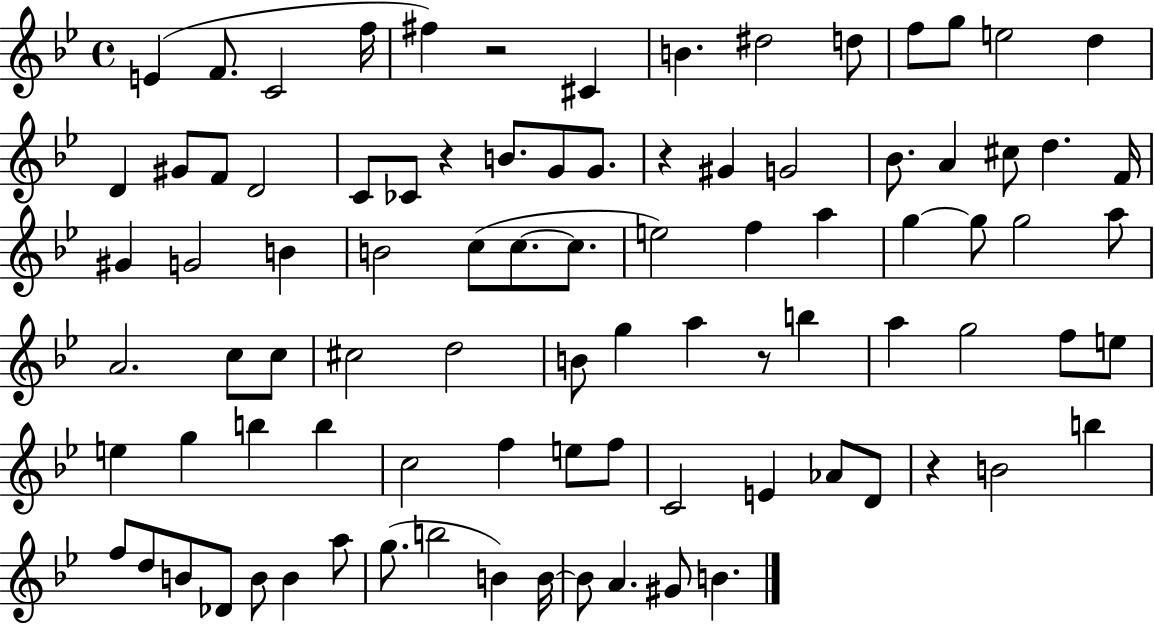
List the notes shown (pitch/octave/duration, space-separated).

E4/q F4/e. C4/h F5/s F#5/q R/h C#4/q B4/q. D#5/h D5/e F5/e G5/e E5/h D5/q D4/q G#4/e F4/e D4/h C4/e Cb4/e R/q B4/e. G4/e G4/e. R/q G#4/q G4/h Bb4/e. A4/q C#5/e D5/q. F4/s G#4/q G4/h B4/q B4/h C5/e C5/e. C5/e. E5/h F5/q A5/q G5/q G5/e G5/h A5/e A4/h. C5/e C5/e C#5/h D5/h B4/e G5/q A5/q R/e B5/q A5/q G5/h F5/e E5/e E5/q G5/q B5/q B5/q C5/h F5/q E5/e F5/e C4/h E4/q Ab4/e D4/e R/q B4/h B5/q F5/e D5/e B4/e Db4/e B4/e B4/q A5/e G5/e. B5/h B4/q B4/s B4/e A4/q. G#4/e B4/q.